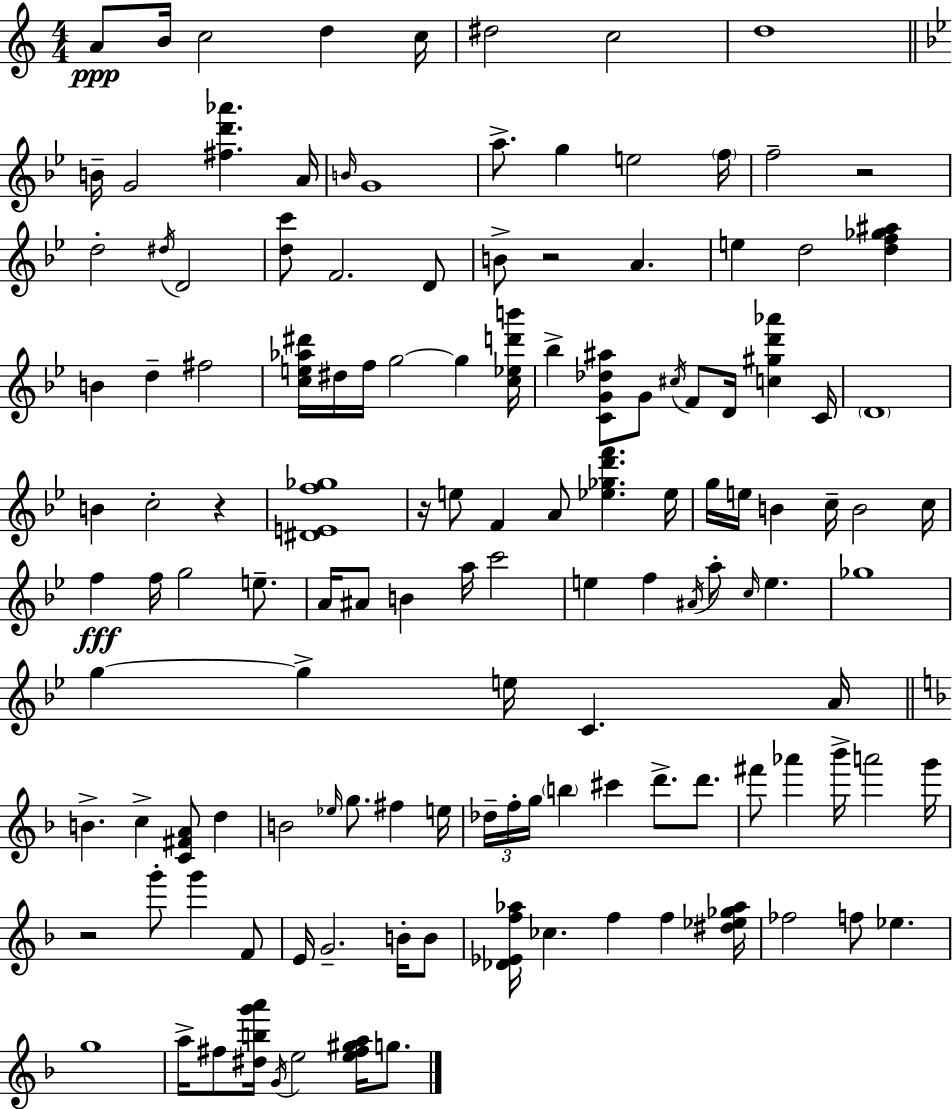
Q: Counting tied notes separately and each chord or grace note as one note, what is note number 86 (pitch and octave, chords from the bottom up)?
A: [C4,F#4,A4]